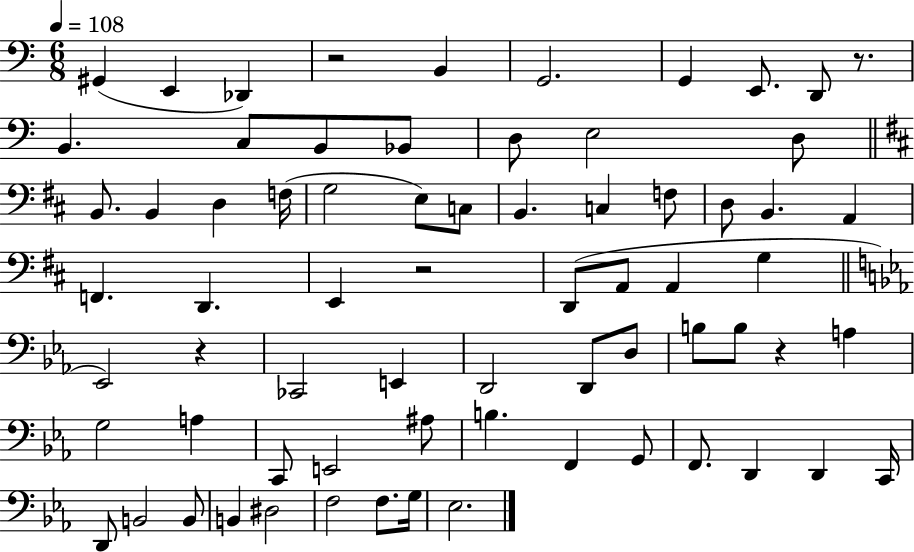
G#2/q E2/q Db2/q R/h B2/q G2/h. G2/q E2/e. D2/e R/e. B2/q. C3/e B2/e Bb2/e D3/e E3/h D3/e B2/e. B2/q D3/q F3/s G3/h E3/e C3/e B2/q. C3/q F3/e D3/e B2/q. A2/q F2/q. D2/q. E2/q R/h D2/e A2/e A2/q G3/q Eb2/h R/q Cb2/h E2/q D2/h D2/e D3/e B3/e B3/e R/q A3/q G3/h A3/q C2/e E2/h A#3/e B3/q. F2/q G2/e F2/e. D2/q D2/q C2/s D2/e B2/h B2/e B2/q D#3/h F3/h F3/e. G3/s Eb3/h.